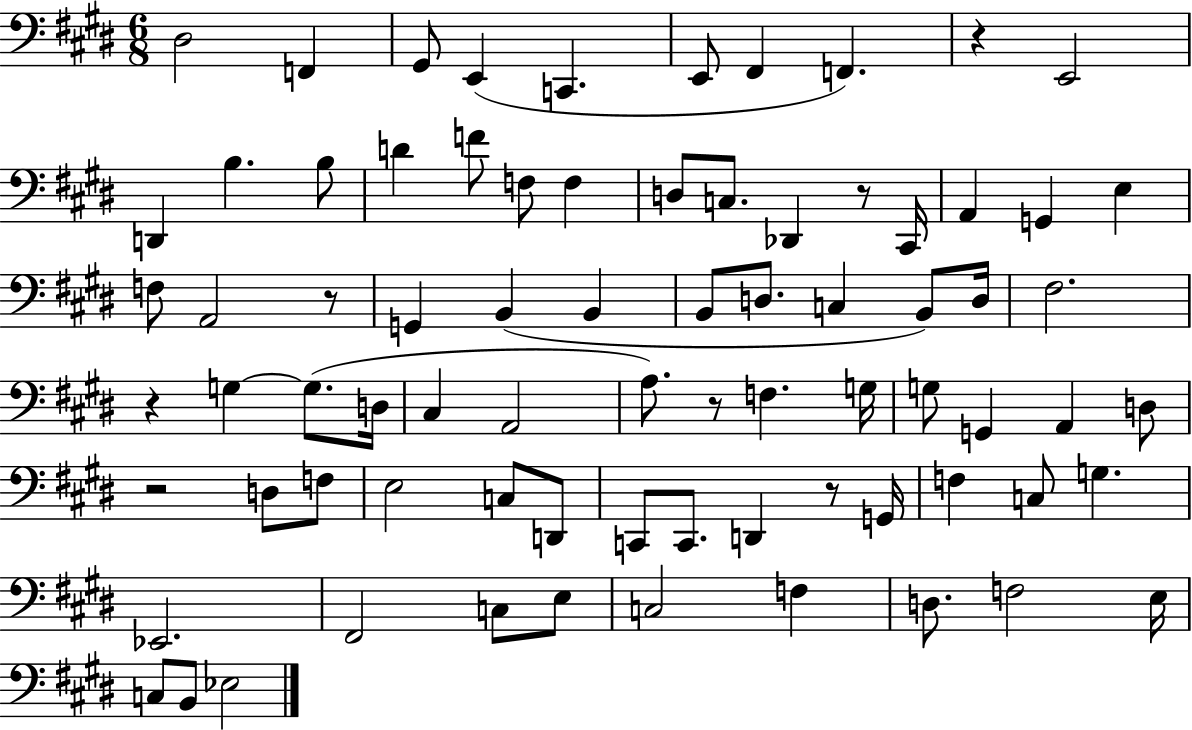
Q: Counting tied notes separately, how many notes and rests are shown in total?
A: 77